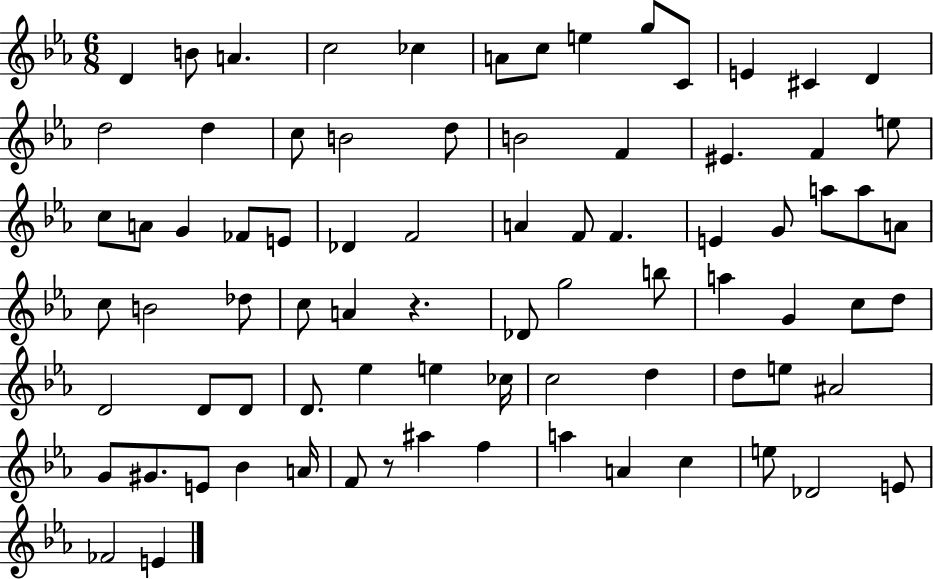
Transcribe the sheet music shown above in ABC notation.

X:1
T:
M:6/8
L:1/8
K:Eb
D2 =B =A3 | c4 _c2 | =A c =e2 g C | =E2 ^C2 D2 |
d4 d2 | c =B4 d | =B4 F2 | ^E3 F2 =e |
c =A G2 _F =E | _D2 F4 | =A2 F F3 | =E2 G =a =a =A |
c =B4 _d | c =A2 z3 | _D g4 =b | =a2 G2 c d |
D4 D D | D3/2 e2 =e2 _c/2 | c4 d2 | d =e ^A4 |
G ^G3/2 =E B2 =A/2 | F z ^a2 f2 | =a2 =A2 c2 | =e _D4 =E |
_F4 =E2 |]